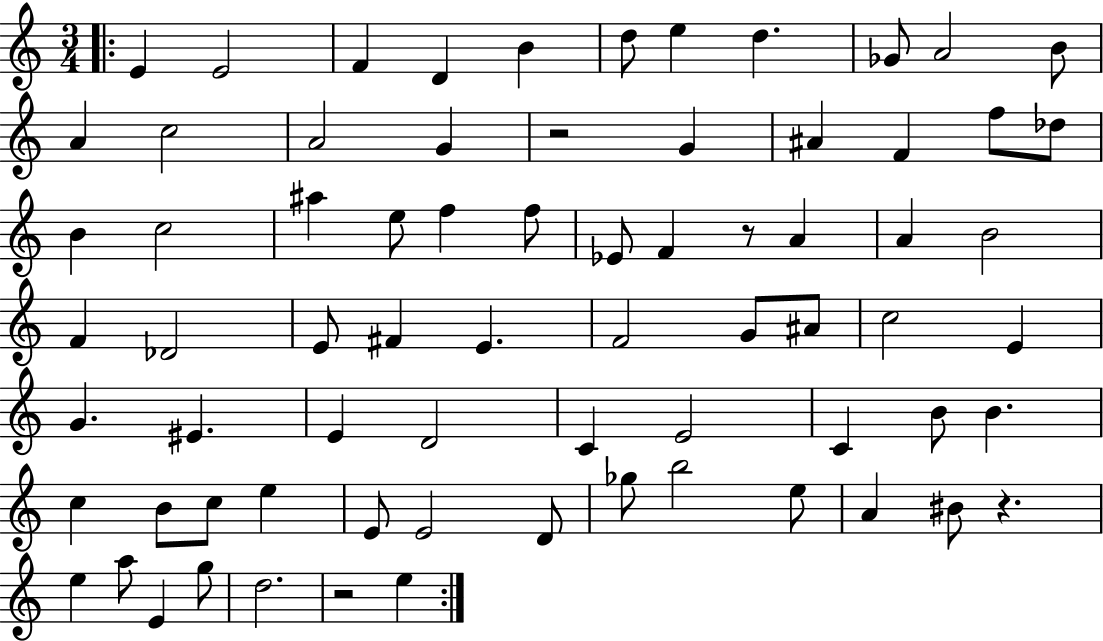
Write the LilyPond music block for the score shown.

{
  \clef treble
  \numericTimeSignature
  \time 3/4
  \key c \major
  \repeat volta 2 { \bar ".|:" e'4 e'2 | f'4 d'4 b'4 | d''8 e''4 d''4. | ges'8 a'2 b'8 | \break a'4 c''2 | a'2 g'4 | r2 g'4 | ais'4 f'4 f''8 des''8 | \break b'4 c''2 | ais''4 e''8 f''4 f''8 | ees'8 f'4 r8 a'4 | a'4 b'2 | \break f'4 des'2 | e'8 fis'4 e'4. | f'2 g'8 ais'8 | c''2 e'4 | \break g'4. eis'4. | e'4 d'2 | c'4 e'2 | c'4 b'8 b'4. | \break c''4 b'8 c''8 e''4 | e'8 e'2 d'8 | ges''8 b''2 e''8 | a'4 bis'8 r4. | \break e''4 a''8 e'4 g''8 | d''2. | r2 e''4 | }
}